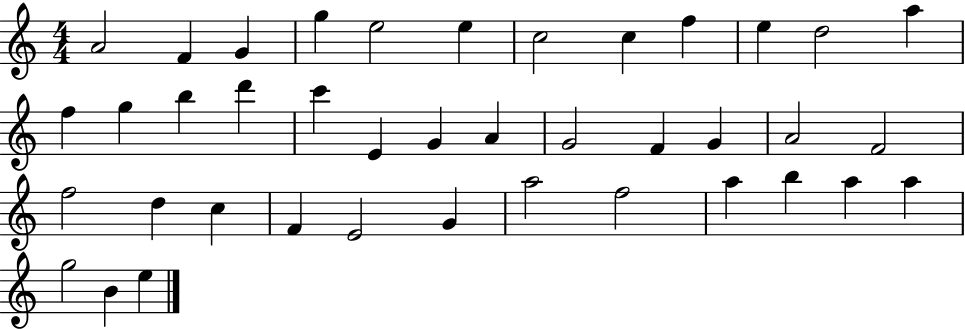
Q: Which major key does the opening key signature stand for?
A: C major